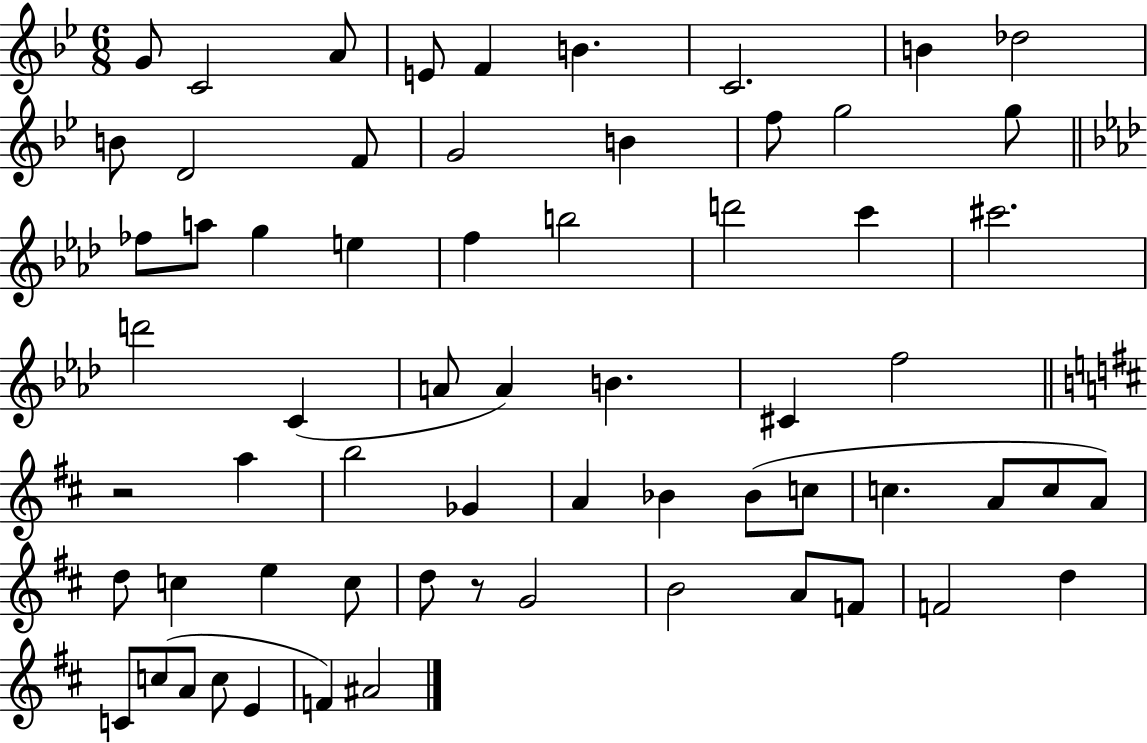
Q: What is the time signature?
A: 6/8